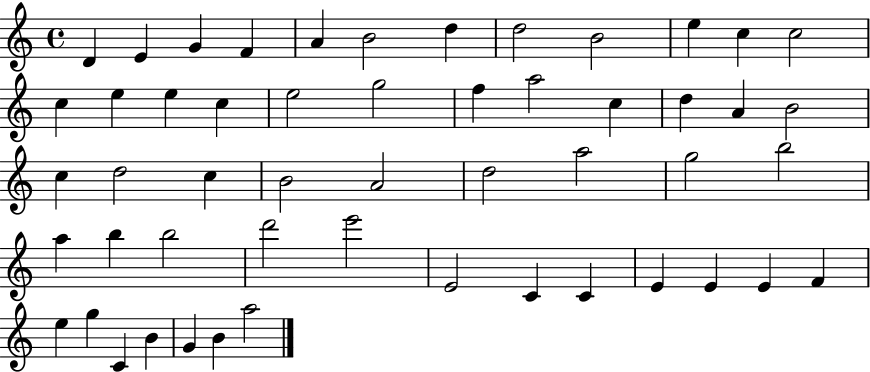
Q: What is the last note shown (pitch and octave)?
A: A5